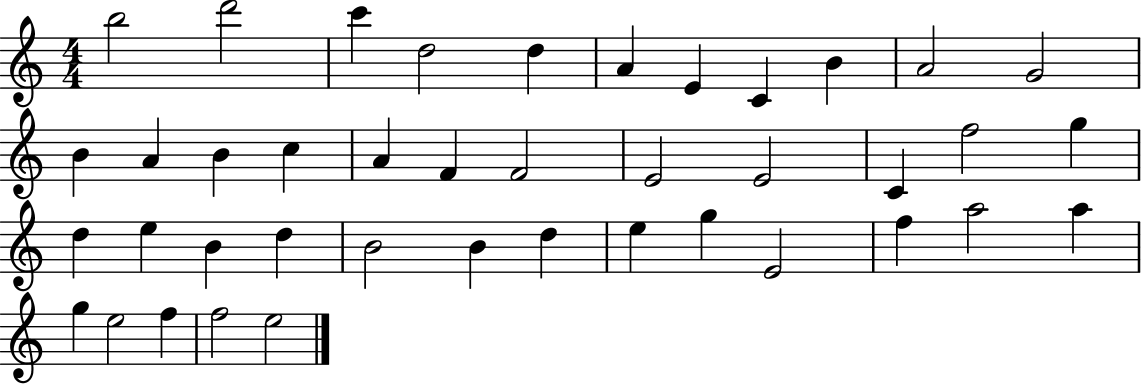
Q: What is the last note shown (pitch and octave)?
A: E5